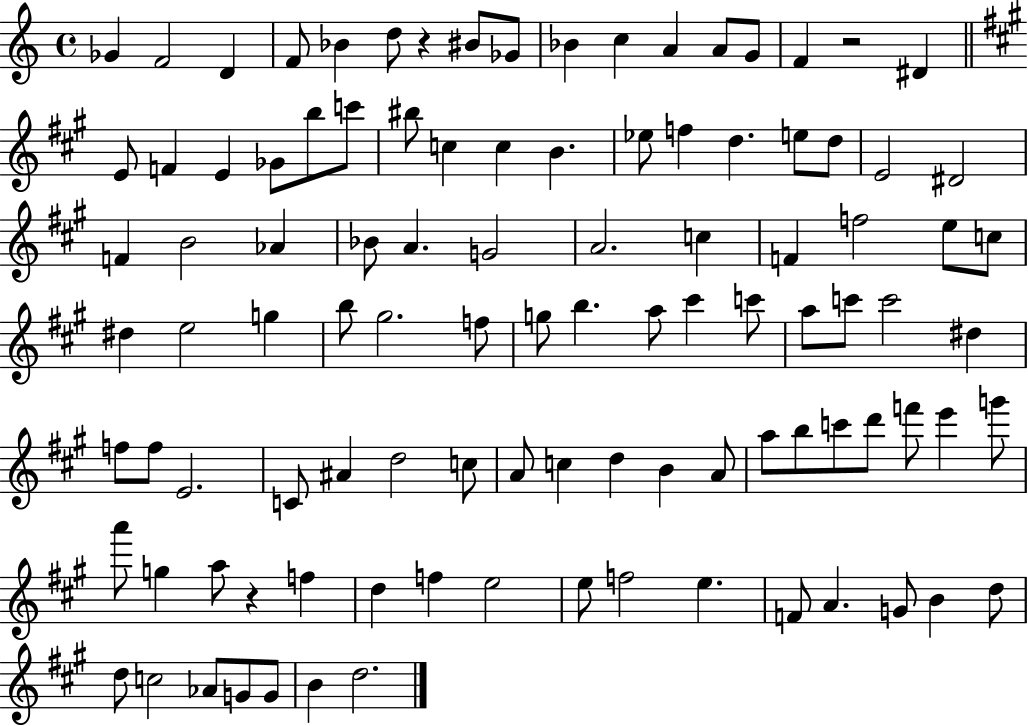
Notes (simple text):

Gb4/q F4/h D4/q F4/e Bb4/q D5/e R/q B#4/e Gb4/e Bb4/q C5/q A4/q A4/e G4/e F4/q R/h D#4/q E4/e F4/q E4/q Gb4/e B5/e C6/e B#5/e C5/q C5/q B4/q. Eb5/e F5/q D5/q. E5/e D5/e E4/h D#4/h F4/q B4/h Ab4/q Bb4/e A4/q. G4/h A4/h. C5/q F4/q F5/h E5/e C5/e D#5/q E5/h G5/q B5/e G#5/h. F5/e G5/e B5/q. A5/e C#6/q C6/e A5/e C6/e C6/h D#5/q F5/e F5/e E4/h. C4/e A#4/q D5/h C5/e A4/e C5/q D5/q B4/q A4/e A5/e B5/e C6/e D6/e F6/e E6/q G6/e A6/e G5/q A5/e R/q F5/q D5/q F5/q E5/h E5/e F5/h E5/q. F4/e A4/q. G4/e B4/q D5/e D5/e C5/h Ab4/e G4/e G4/e B4/q D5/h.